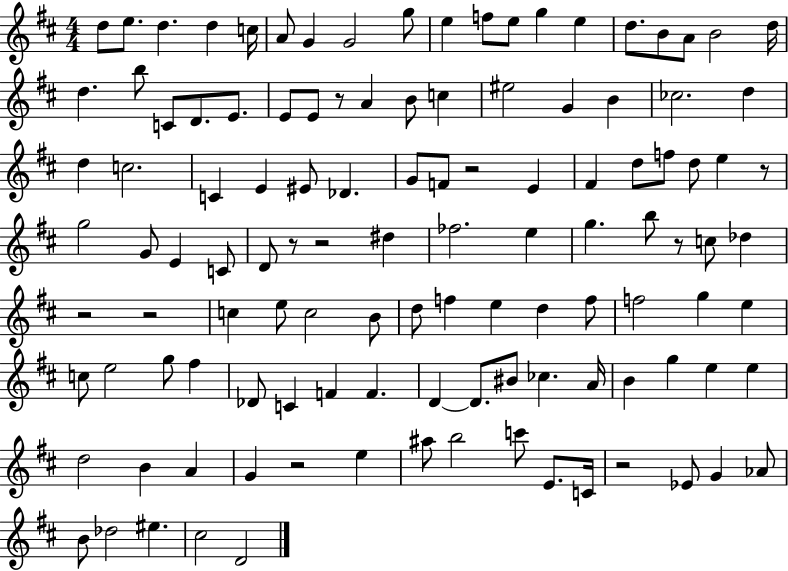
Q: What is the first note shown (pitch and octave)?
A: D5